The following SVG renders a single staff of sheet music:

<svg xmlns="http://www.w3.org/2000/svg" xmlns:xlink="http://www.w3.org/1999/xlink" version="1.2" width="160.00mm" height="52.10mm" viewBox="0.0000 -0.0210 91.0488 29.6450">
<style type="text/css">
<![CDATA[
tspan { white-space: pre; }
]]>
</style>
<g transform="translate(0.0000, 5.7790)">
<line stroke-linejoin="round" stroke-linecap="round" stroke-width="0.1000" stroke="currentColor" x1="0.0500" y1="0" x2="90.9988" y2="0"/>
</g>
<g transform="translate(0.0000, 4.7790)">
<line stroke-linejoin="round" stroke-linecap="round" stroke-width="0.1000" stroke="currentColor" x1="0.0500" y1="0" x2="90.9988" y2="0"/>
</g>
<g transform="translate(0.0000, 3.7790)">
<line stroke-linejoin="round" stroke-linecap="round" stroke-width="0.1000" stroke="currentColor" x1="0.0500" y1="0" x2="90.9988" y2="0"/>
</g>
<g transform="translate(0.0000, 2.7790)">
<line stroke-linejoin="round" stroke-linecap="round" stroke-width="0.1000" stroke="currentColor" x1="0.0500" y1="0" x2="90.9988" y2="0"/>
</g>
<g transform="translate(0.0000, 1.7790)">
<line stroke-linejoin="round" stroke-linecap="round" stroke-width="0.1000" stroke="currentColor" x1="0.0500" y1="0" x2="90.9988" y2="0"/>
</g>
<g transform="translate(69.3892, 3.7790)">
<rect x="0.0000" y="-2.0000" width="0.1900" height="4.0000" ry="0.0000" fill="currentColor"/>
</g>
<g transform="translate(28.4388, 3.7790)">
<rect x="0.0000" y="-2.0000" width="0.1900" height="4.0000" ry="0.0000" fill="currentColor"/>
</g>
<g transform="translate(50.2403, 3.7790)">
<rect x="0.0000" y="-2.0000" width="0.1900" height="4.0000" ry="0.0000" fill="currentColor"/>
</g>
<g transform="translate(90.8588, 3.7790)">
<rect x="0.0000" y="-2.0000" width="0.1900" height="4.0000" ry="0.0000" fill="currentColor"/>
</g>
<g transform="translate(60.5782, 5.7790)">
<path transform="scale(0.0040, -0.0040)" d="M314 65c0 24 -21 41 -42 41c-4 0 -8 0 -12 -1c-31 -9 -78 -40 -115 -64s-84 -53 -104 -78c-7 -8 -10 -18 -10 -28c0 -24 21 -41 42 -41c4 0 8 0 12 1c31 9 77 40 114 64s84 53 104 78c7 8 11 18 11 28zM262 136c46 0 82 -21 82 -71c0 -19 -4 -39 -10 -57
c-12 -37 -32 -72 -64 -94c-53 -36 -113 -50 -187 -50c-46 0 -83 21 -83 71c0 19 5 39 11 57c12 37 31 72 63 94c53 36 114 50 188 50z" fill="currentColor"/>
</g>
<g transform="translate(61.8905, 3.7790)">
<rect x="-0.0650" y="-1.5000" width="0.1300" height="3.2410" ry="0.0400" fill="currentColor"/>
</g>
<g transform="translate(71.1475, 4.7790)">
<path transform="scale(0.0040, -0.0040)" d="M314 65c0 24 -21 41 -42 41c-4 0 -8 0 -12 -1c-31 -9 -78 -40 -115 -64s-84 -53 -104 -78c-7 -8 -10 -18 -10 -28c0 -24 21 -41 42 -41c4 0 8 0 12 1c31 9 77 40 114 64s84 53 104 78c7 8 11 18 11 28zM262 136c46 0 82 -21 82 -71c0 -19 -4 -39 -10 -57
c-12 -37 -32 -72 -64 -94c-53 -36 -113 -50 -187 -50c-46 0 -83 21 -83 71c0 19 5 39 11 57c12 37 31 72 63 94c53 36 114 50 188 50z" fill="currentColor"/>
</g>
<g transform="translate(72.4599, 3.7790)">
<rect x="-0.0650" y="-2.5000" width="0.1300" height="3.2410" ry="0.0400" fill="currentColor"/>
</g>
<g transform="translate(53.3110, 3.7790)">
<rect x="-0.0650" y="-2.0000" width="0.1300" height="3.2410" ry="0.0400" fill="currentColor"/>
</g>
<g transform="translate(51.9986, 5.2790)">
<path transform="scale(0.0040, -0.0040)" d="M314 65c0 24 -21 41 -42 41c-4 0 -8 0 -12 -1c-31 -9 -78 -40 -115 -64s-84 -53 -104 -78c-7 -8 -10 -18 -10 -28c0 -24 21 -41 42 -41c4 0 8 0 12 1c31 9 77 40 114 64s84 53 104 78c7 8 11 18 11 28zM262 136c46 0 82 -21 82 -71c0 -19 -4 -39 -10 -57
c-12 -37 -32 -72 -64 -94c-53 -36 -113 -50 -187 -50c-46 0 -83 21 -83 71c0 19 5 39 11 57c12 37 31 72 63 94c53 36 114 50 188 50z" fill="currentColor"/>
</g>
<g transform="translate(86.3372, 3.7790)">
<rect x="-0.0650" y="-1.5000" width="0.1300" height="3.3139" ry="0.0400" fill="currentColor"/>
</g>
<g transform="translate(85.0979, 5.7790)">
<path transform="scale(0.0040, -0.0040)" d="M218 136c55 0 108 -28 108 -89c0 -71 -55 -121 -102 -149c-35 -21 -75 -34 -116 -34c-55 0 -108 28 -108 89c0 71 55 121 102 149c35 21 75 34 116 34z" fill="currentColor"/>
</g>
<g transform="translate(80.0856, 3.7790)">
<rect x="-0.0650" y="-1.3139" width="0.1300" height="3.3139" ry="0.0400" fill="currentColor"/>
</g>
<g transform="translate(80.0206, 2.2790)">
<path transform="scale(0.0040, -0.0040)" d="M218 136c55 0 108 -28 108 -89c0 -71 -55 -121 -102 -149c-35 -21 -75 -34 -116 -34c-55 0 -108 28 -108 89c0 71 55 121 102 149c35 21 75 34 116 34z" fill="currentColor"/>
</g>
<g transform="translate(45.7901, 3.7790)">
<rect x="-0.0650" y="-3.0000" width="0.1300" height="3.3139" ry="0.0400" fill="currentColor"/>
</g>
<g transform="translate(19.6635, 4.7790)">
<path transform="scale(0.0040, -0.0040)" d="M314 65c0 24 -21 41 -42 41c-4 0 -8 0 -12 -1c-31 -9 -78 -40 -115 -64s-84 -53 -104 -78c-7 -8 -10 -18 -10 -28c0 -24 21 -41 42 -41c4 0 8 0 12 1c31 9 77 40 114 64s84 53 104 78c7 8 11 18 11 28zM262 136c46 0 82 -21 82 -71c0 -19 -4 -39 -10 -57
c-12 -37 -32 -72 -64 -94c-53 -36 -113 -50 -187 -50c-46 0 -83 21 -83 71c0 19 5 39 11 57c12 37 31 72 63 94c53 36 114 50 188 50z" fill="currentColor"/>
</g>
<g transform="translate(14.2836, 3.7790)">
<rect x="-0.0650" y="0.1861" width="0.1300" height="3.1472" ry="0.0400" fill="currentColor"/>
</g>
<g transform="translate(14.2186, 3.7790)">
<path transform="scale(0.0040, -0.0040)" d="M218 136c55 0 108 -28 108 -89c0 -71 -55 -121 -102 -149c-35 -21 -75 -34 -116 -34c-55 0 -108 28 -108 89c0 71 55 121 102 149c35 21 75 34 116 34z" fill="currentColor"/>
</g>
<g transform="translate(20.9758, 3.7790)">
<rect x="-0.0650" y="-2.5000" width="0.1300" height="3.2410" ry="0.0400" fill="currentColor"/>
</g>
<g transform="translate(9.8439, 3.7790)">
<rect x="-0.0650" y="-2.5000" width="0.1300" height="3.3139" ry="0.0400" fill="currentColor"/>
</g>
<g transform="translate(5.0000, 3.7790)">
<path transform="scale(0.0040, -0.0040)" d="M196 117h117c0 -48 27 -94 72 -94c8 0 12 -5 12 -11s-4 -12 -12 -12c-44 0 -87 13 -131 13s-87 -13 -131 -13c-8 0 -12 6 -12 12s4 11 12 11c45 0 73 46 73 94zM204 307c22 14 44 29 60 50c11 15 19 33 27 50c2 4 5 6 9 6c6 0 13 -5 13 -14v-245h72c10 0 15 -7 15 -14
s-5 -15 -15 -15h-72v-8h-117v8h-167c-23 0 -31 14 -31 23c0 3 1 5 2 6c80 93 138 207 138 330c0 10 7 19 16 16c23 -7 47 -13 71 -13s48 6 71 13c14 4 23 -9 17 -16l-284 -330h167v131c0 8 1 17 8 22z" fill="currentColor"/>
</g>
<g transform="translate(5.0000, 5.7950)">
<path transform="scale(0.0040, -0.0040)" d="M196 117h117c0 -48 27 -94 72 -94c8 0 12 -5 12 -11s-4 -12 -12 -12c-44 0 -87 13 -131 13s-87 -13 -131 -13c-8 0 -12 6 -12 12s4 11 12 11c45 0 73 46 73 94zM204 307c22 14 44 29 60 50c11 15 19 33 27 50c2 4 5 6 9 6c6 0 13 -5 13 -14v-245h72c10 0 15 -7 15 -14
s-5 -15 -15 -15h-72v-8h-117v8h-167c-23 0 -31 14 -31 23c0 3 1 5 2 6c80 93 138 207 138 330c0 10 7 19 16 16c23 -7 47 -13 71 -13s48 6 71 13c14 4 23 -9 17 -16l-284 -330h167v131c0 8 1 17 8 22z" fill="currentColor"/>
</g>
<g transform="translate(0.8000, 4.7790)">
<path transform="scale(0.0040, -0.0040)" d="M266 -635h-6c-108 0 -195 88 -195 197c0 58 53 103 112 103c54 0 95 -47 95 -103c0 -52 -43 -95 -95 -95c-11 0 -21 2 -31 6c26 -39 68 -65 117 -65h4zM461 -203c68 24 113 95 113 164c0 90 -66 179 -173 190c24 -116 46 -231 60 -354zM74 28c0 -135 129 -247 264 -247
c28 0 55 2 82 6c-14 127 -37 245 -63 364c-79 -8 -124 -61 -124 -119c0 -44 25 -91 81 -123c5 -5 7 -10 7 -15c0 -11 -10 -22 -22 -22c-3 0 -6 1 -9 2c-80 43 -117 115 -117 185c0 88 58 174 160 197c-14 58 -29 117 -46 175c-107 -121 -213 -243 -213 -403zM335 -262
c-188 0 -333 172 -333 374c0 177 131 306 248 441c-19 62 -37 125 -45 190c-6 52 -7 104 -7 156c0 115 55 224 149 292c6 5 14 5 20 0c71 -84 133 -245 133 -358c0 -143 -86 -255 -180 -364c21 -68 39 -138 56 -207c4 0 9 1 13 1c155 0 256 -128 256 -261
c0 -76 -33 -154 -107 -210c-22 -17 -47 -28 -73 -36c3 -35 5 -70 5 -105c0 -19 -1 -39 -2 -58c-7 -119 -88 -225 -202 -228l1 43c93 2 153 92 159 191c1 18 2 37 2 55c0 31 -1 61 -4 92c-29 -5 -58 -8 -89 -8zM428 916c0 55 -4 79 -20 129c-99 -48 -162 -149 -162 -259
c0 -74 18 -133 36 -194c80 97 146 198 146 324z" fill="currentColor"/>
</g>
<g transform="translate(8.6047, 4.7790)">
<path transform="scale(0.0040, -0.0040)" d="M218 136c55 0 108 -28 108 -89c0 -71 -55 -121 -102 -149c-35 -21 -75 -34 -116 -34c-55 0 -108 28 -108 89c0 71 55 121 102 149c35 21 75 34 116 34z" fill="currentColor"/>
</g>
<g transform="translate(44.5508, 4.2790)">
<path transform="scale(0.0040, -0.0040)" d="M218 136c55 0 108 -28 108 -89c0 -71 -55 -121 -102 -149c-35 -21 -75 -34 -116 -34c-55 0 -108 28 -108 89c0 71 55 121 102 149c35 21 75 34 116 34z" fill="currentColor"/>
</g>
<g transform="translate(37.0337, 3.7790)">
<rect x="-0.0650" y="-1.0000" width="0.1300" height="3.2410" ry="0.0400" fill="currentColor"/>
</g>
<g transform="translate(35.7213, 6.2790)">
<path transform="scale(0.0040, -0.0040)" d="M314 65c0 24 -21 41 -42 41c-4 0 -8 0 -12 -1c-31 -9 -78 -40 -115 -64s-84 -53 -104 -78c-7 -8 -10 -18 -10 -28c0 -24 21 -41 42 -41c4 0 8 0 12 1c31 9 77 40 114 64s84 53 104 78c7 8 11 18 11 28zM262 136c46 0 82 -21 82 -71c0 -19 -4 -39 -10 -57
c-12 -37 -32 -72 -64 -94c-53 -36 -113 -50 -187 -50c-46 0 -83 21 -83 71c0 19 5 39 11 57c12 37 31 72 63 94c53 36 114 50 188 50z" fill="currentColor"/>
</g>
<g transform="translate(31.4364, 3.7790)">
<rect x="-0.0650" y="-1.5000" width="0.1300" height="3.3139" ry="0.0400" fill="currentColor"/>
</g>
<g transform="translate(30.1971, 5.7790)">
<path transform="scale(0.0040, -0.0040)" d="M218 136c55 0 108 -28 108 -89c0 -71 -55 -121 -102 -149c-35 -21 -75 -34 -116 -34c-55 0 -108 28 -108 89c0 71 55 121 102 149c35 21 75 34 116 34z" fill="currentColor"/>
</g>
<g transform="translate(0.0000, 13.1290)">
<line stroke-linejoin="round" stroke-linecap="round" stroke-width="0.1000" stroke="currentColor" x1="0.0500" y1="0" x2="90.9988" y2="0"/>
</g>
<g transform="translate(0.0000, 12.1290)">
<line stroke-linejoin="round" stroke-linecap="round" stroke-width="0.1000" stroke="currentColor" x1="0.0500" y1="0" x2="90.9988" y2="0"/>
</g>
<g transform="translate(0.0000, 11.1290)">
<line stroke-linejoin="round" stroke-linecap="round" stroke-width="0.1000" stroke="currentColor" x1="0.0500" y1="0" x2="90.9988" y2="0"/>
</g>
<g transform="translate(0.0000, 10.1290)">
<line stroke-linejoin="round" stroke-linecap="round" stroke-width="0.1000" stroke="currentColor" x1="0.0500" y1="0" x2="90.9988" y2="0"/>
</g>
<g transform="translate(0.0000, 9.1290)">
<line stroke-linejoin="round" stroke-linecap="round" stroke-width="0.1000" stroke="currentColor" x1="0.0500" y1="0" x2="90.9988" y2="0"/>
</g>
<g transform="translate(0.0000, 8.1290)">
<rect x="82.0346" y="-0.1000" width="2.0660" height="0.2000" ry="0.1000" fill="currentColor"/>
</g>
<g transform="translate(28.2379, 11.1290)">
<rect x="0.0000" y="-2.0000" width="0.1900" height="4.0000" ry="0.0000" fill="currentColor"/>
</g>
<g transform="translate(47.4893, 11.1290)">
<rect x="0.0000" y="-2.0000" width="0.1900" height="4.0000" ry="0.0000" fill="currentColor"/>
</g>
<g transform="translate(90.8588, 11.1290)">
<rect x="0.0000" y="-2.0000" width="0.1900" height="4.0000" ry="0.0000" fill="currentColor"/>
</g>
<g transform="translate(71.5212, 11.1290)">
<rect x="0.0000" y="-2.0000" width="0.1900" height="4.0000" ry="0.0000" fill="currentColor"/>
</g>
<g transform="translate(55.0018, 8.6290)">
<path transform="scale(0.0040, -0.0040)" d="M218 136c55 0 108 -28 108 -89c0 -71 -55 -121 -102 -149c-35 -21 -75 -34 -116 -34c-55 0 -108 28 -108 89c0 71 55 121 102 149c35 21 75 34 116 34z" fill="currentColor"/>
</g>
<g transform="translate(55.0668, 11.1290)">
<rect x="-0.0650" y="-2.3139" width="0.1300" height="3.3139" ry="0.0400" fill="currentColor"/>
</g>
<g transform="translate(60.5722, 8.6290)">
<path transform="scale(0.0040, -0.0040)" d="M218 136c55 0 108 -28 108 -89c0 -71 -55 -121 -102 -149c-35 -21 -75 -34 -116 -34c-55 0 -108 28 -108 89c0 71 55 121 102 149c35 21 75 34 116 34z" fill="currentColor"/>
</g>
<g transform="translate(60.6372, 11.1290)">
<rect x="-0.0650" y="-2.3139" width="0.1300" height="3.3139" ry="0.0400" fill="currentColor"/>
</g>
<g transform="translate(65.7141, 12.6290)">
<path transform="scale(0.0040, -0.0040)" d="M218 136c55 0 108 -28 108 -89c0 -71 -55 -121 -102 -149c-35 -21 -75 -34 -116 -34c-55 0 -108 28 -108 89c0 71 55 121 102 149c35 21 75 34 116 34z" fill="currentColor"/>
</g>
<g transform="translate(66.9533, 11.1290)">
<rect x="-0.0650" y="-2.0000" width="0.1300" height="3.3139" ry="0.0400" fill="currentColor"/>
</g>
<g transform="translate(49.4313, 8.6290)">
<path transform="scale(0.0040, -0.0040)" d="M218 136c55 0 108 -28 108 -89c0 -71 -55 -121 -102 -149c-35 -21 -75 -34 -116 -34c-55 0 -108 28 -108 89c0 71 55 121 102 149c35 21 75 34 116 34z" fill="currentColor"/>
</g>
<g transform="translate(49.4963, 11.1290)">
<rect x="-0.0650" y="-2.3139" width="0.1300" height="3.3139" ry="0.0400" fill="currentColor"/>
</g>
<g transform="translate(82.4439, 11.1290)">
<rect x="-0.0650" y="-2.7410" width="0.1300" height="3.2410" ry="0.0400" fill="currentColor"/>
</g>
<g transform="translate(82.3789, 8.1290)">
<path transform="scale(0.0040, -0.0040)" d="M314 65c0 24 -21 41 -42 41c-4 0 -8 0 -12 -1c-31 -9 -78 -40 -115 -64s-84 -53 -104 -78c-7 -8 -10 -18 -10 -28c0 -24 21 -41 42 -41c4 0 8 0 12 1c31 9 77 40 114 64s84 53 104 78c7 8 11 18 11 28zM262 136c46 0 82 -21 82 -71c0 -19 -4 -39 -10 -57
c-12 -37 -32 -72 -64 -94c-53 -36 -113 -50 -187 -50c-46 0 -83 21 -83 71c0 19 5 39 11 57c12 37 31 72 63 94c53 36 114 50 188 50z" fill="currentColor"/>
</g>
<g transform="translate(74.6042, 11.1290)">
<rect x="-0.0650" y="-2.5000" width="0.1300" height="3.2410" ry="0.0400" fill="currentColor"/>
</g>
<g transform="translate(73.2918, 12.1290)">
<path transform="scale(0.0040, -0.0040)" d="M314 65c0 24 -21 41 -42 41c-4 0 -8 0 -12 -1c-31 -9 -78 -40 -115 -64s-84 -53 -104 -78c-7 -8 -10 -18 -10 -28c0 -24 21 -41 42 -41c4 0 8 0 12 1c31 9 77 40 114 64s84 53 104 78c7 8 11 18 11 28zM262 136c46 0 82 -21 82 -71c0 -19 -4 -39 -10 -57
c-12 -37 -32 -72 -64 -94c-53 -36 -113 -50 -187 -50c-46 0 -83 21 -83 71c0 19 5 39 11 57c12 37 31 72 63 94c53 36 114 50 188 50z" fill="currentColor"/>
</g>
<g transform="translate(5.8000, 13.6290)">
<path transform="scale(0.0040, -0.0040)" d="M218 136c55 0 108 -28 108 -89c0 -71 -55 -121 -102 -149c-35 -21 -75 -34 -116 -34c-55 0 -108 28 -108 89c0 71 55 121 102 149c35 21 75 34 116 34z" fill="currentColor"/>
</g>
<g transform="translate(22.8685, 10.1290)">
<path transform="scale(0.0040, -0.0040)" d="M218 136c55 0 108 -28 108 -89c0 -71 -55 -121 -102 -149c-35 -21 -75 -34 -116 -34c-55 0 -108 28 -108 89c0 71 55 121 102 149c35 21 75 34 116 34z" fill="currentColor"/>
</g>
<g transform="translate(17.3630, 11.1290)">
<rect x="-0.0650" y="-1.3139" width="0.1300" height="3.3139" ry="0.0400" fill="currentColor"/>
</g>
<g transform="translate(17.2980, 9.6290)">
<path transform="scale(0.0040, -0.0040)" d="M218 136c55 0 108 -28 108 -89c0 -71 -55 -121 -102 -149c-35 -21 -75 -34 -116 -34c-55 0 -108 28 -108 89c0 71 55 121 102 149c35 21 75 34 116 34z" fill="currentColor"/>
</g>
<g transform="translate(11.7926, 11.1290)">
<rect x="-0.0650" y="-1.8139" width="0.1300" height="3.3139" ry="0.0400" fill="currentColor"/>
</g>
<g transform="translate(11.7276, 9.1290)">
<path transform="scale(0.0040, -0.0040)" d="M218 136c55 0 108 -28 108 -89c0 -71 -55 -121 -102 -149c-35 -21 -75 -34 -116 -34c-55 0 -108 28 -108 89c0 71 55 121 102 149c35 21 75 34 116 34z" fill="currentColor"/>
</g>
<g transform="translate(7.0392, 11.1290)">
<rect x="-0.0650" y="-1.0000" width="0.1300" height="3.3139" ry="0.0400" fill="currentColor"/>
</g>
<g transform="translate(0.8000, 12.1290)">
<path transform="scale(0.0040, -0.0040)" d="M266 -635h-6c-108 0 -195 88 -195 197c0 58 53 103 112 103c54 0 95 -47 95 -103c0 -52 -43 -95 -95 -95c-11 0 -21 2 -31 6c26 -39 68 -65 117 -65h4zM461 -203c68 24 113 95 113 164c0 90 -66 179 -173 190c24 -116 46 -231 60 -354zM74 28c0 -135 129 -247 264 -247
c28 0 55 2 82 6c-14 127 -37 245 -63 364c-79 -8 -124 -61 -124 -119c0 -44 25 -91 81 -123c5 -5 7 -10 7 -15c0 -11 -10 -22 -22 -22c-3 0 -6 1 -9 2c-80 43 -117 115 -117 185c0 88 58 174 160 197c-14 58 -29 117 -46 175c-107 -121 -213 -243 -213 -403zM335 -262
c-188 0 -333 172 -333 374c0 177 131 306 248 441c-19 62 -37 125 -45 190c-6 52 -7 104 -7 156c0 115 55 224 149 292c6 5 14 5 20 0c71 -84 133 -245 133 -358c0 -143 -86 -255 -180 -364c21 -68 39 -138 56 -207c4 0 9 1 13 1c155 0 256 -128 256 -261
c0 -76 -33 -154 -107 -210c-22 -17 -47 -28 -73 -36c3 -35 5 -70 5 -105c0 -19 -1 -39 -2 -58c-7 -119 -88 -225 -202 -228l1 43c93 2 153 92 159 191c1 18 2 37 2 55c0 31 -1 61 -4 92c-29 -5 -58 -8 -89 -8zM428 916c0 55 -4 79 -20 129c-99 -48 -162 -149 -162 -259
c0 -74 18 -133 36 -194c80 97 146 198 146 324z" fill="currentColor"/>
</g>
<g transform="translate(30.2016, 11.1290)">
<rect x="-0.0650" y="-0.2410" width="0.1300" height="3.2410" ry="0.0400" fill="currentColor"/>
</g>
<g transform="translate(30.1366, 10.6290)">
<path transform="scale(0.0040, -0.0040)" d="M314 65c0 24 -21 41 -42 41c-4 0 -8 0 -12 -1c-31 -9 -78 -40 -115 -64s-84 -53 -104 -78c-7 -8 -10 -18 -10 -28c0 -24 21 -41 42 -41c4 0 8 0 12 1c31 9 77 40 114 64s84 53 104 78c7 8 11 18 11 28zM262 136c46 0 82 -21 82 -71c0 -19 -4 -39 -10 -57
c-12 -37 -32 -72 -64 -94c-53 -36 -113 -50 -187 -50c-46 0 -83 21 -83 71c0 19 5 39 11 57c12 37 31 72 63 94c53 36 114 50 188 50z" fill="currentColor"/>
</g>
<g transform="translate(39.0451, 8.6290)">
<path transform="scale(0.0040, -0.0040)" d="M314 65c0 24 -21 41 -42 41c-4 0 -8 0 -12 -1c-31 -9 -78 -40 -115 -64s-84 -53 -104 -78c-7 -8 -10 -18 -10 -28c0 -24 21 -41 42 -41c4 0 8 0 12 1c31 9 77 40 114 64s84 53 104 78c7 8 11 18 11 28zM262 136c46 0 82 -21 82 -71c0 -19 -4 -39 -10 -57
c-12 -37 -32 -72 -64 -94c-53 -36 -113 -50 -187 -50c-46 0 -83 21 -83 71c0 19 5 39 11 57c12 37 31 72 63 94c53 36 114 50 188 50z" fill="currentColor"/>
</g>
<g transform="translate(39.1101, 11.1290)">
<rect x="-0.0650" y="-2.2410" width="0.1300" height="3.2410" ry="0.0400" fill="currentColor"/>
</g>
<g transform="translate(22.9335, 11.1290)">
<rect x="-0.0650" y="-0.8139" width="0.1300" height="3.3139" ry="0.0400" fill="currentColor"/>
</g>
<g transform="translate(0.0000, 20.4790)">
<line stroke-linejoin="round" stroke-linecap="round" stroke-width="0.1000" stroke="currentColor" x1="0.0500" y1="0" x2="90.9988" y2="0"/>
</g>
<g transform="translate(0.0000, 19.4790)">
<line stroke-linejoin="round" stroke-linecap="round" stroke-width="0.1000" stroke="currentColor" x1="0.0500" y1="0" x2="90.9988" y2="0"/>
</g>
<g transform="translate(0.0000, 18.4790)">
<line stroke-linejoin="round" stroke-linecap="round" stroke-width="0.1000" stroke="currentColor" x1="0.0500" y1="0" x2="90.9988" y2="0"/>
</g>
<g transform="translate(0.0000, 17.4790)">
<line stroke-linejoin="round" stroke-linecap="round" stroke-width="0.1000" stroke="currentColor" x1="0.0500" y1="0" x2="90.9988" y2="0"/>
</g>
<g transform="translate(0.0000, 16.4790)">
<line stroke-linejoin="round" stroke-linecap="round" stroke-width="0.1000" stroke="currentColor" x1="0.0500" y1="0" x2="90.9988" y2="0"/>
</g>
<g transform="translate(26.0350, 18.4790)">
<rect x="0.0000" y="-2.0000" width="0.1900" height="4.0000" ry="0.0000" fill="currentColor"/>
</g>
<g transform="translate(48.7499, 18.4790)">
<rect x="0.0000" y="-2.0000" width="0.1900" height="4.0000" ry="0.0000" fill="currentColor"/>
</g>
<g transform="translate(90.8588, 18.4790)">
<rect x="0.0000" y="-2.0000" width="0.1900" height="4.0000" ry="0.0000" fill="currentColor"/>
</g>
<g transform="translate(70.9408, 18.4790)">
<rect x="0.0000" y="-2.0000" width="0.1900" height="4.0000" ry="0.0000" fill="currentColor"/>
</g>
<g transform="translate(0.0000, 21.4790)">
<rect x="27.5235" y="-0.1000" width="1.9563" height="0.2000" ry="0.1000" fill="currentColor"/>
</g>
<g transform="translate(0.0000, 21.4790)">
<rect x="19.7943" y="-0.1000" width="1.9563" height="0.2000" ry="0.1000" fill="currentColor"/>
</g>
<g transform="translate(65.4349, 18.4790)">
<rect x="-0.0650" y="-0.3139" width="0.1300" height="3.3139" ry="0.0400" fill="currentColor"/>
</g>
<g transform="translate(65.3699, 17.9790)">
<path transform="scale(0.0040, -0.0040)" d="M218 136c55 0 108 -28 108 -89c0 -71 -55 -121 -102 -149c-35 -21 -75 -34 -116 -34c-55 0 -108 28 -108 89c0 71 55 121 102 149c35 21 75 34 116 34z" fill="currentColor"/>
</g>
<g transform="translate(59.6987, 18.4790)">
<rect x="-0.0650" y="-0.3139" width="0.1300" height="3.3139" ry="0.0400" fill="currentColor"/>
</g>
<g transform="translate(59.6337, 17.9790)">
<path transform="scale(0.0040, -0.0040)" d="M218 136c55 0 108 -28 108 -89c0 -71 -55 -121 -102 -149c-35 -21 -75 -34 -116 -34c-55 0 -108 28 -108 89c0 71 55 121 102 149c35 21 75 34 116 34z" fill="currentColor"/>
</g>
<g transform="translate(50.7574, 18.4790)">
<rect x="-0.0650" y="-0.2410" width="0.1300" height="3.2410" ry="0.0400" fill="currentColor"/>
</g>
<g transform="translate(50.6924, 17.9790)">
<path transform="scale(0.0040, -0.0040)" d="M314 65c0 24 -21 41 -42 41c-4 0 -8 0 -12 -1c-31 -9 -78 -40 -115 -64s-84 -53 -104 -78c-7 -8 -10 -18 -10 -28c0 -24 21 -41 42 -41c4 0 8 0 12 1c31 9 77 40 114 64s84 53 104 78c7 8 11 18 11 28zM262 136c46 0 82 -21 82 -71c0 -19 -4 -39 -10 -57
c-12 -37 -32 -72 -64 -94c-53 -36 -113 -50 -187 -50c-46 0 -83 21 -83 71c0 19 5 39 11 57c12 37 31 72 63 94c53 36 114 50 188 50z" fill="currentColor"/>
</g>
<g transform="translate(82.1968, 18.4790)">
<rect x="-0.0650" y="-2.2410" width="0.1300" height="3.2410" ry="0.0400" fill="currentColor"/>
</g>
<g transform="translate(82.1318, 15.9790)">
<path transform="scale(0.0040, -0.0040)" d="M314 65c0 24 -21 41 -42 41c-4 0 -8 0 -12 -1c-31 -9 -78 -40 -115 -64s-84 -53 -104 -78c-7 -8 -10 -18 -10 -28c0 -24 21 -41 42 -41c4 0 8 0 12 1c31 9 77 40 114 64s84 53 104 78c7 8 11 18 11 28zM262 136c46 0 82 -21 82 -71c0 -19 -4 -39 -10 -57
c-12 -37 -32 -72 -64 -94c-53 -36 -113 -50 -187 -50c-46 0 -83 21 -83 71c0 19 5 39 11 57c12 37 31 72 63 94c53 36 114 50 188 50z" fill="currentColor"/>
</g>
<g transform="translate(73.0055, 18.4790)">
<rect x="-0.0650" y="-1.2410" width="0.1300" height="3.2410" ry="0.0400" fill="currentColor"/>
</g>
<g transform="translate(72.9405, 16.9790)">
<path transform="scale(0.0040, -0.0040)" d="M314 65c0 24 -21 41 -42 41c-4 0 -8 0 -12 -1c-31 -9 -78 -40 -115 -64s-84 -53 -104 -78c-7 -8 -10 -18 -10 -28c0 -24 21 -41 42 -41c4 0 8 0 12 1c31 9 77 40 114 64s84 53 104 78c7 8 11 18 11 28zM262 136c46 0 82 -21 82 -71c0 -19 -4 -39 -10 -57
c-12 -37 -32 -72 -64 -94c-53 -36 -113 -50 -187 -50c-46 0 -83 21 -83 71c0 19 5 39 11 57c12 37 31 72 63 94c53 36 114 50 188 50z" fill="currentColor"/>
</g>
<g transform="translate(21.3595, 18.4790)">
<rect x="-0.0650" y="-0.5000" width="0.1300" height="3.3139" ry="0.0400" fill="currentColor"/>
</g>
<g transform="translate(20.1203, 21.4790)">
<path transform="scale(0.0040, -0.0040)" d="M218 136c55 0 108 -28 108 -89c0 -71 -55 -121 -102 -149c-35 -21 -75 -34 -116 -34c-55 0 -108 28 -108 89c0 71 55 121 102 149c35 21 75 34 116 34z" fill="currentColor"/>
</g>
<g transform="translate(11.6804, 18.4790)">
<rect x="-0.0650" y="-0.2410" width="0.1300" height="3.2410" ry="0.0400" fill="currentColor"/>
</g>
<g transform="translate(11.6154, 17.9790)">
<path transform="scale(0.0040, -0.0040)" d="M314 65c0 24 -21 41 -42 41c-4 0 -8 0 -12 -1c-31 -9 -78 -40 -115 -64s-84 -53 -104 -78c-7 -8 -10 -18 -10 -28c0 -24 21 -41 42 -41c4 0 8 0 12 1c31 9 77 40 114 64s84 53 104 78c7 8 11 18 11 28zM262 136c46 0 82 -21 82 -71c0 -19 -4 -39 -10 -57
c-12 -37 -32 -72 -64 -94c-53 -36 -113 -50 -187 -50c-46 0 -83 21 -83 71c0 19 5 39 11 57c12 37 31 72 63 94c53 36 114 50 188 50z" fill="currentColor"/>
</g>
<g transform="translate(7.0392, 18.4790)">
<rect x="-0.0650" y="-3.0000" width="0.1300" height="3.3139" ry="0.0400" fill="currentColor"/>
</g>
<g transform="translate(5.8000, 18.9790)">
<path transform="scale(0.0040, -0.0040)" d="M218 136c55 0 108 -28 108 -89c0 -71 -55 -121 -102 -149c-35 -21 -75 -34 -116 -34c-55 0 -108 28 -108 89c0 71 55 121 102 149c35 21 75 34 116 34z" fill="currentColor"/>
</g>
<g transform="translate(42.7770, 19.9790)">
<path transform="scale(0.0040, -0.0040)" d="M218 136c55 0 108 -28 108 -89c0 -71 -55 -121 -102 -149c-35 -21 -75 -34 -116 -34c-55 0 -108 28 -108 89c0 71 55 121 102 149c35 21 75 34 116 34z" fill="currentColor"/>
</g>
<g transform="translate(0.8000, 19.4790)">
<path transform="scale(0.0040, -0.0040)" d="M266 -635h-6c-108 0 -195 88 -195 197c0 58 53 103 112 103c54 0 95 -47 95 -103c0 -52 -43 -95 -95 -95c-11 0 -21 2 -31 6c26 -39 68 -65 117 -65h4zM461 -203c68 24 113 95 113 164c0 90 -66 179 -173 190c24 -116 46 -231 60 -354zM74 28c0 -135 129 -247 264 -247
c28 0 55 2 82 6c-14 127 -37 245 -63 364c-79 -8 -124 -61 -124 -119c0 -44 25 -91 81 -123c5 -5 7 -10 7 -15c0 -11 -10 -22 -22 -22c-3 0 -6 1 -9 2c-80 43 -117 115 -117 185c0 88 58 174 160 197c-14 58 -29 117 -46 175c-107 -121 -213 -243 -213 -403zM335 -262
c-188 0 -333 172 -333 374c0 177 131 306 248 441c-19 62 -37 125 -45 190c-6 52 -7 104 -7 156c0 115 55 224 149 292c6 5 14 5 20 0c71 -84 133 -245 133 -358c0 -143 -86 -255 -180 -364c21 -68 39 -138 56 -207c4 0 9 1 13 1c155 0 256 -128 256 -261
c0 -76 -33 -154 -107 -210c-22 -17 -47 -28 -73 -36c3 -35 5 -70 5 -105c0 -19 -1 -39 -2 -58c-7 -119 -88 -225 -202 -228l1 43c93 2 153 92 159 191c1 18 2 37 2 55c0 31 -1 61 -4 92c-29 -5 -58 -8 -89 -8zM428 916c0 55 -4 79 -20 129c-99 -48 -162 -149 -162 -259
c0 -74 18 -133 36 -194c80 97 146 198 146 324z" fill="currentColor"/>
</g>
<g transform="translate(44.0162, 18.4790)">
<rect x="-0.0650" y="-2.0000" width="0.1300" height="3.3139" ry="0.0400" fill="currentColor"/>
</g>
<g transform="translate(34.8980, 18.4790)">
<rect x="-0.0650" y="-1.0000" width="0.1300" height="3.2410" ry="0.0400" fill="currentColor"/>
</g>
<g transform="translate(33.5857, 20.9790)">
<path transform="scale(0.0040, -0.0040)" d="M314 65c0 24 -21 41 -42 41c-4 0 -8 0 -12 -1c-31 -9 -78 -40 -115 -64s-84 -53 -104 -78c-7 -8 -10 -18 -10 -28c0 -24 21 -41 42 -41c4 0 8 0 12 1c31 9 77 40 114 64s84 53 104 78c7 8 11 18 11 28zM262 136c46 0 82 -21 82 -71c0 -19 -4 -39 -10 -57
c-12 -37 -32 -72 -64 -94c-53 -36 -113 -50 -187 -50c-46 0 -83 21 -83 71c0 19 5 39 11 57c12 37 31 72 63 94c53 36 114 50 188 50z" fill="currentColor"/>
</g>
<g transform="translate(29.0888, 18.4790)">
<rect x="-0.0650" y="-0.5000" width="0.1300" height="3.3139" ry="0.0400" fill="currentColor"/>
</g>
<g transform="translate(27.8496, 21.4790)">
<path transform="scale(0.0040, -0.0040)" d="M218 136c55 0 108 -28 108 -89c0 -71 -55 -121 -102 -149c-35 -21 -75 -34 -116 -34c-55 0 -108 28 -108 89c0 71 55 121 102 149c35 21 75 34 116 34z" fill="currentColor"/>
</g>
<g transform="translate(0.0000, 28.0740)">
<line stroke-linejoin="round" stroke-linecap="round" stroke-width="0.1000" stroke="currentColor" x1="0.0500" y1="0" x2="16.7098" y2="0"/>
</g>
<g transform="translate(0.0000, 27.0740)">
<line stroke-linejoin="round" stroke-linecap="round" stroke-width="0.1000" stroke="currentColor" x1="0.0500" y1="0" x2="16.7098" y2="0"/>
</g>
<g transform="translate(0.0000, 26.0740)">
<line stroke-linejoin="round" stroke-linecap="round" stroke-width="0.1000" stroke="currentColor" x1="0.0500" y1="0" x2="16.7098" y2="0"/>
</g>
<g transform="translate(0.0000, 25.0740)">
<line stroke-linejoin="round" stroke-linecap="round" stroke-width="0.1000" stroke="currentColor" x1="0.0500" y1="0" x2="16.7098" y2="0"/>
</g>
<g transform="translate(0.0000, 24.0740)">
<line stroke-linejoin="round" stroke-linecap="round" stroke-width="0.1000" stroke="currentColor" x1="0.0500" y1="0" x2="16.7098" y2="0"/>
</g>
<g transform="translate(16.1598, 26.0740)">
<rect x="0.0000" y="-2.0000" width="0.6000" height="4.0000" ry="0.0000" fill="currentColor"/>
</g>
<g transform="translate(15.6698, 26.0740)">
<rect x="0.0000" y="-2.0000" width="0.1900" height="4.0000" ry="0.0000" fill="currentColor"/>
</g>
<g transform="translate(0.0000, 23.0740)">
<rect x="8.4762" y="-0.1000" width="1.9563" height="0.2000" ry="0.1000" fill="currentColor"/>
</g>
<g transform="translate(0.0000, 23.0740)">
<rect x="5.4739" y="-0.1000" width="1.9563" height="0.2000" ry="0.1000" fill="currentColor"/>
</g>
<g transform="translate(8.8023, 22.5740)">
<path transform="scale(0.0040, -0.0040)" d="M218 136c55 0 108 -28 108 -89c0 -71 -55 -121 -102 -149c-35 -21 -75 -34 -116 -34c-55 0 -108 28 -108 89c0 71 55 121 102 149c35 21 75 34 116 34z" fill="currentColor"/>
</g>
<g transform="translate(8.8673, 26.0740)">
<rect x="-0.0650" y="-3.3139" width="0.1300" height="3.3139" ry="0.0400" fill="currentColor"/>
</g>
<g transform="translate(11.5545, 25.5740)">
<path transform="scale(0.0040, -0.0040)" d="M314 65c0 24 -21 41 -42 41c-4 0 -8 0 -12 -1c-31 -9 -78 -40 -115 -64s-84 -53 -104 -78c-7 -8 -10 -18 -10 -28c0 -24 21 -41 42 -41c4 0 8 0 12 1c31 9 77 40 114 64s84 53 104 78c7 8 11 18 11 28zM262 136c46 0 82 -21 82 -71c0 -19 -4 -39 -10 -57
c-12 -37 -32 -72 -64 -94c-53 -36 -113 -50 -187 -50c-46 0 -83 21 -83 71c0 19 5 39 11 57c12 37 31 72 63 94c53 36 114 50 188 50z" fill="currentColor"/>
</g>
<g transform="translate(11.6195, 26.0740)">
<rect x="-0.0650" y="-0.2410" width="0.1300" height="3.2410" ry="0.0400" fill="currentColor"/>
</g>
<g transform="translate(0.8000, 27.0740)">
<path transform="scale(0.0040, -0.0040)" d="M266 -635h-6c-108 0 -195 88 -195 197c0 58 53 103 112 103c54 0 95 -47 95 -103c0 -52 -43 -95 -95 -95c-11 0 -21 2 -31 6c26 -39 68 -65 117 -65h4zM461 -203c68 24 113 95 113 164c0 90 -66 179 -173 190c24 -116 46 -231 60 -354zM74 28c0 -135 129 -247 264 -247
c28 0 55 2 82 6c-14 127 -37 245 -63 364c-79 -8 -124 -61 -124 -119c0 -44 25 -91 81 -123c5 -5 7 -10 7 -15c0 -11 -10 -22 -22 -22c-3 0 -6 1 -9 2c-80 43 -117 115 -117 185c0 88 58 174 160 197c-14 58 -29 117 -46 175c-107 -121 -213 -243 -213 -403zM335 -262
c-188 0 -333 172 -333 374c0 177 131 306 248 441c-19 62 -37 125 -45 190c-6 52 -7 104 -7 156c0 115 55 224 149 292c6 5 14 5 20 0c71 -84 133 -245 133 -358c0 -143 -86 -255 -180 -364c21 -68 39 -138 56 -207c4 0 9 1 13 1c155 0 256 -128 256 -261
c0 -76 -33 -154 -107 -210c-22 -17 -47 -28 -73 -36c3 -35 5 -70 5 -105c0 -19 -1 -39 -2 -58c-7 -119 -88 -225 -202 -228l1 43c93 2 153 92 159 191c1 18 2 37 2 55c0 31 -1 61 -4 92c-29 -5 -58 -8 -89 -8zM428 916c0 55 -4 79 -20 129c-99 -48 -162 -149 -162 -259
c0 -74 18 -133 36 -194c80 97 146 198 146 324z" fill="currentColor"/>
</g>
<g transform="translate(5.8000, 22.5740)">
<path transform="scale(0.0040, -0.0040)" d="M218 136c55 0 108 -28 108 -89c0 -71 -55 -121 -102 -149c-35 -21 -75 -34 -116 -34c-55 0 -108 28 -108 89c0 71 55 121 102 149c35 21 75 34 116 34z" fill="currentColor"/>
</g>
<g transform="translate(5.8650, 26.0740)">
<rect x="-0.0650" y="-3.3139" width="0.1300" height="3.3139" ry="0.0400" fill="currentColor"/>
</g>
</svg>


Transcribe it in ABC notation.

X:1
T:
M:4/4
L:1/8
K:C
G2 B2 G4 | E2 D4 A2 | F4 E4 | G4 e2 E2 |
D2 f2 e2 d2 | c4 g4 | g2 g2 g2 F2 | G4 a4 |
A2 c4 C2 | C2 D4 F2 | c4 c2 c2 | e4 g4 |
b2 b2 c4 |]